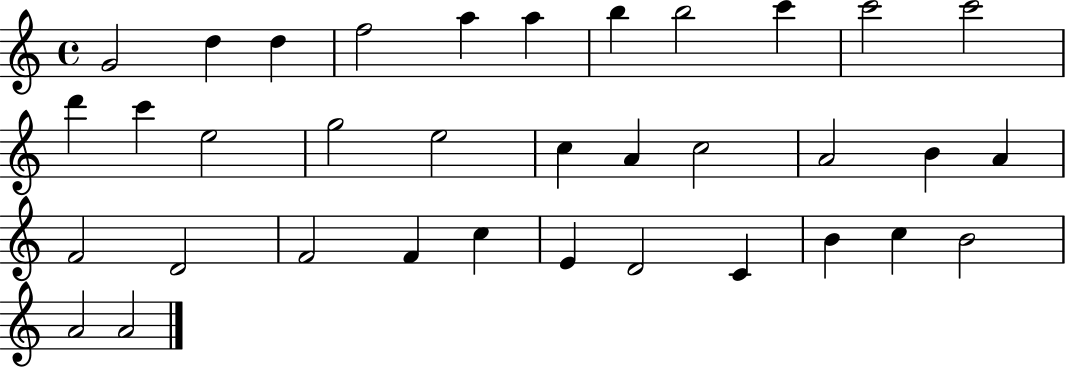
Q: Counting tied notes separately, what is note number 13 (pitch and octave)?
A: C6